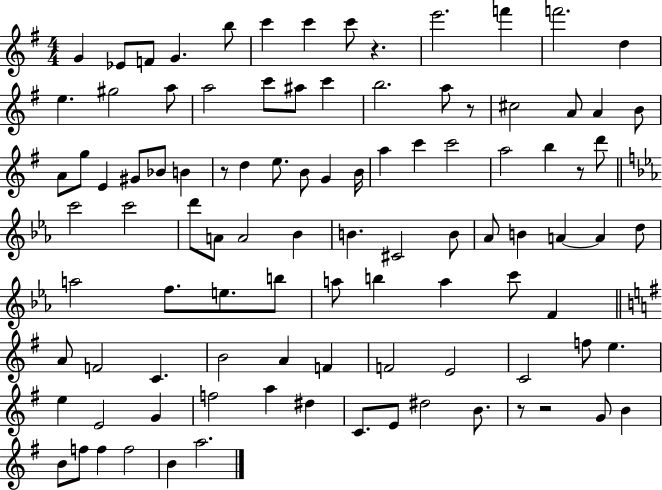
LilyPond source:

{
  \clef treble
  \numericTimeSignature
  \time 4/4
  \key g \major
  g'4 ees'8 f'8 g'4. b''8 | c'''4 c'''4 c'''8 r4. | e'''2. f'''4 | f'''2. d''4 | \break e''4. gis''2 a''8 | a''2 c'''8 ais''8 c'''4 | b''2. a''8 r8 | cis''2 a'8 a'4 b'8 | \break a'8 g''8 e'4 gis'8 bes'8 b'4 | r8 d''4 e''8. b'8 g'4 b'16 | a''4 c'''4 c'''2 | a''2 b''4 r8 d'''8 | \break \bar "||" \break \key c \minor c'''2 c'''2 | d'''8 a'8 a'2 bes'4 | b'4. cis'2 b'8 | aes'8 b'4 a'4~ a'4 d''8 | \break a''2 f''8. e''8. b''8 | a''8 b''4 a''4 c'''8 f'4 | \bar "||" \break \key e \minor a'8 f'2 c'4. | b'2 a'4 f'4 | f'2 e'2 | c'2 f''8 e''4. | \break e''4 e'2 g'4 | f''2 a''4 dis''4 | c'8. e'8 dis''2 b'8. | r8 r2 g'8 b'4 | \break b'8 f''8 f''4 f''2 | b'4 a''2. | \bar "|."
}